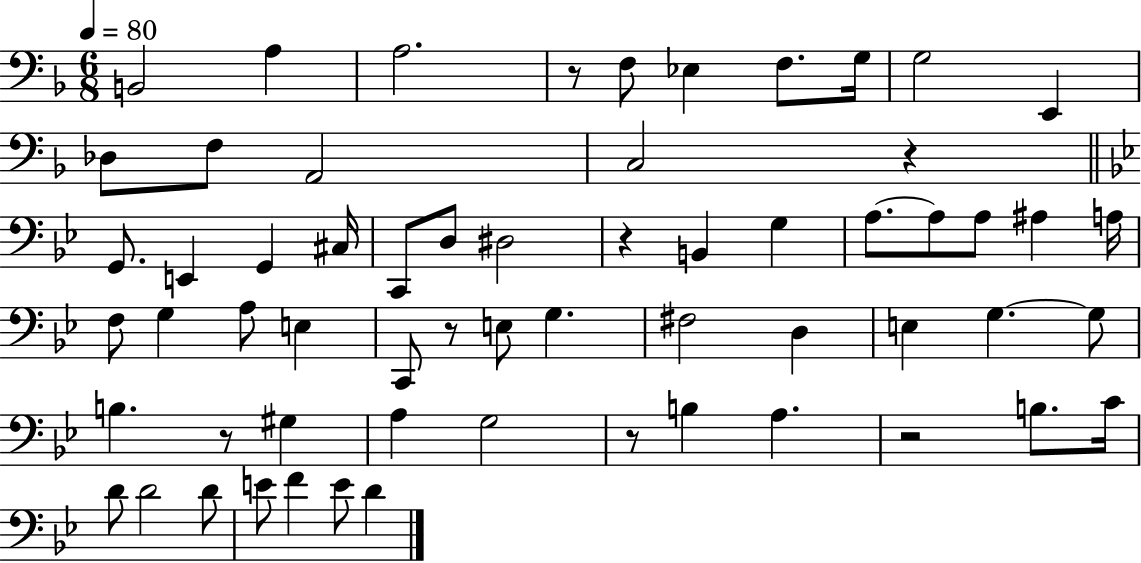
B2/h A3/q A3/h. R/e F3/e Eb3/q F3/e. G3/s G3/h E2/q Db3/e F3/e A2/h C3/h R/q G2/e. E2/q G2/q C#3/s C2/e D3/e D#3/h R/q B2/q G3/q A3/e. A3/e A3/e A#3/q A3/s F3/e G3/q A3/e E3/q C2/e R/e E3/e G3/q. F#3/h D3/q E3/q G3/q. G3/e B3/q. R/e G#3/q A3/q G3/h R/e B3/q A3/q. R/h B3/e. C4/s D4/e D4/h D4/e E4/e F4/q E4/e D4/q